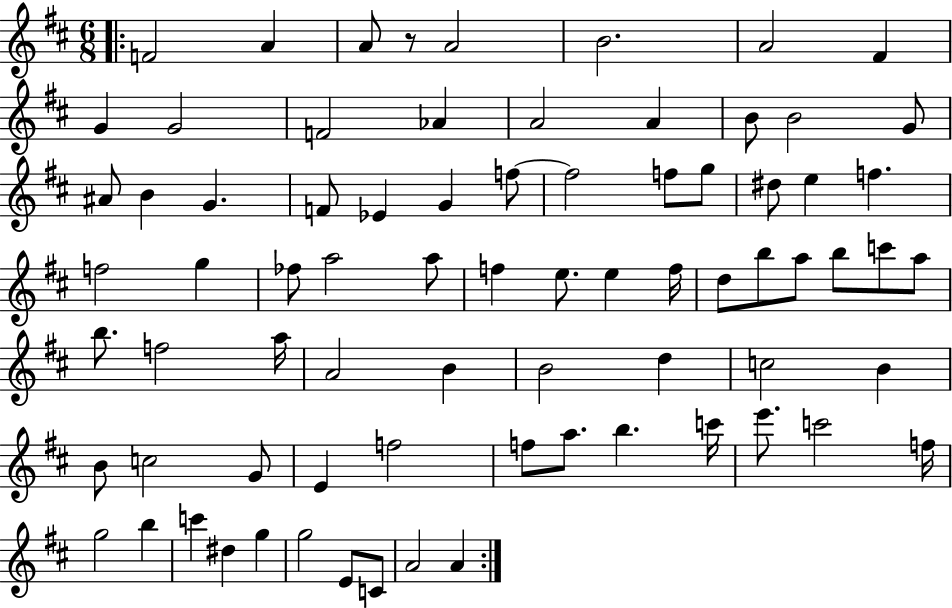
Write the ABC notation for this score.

X:1
T:
M:6/8
L:1/8
K:D
|: =F4 A2 | A z A4 | B6 | A4 F2 |
G2 G4 | =F4 _A2 | A4 A2 | B B4 G |
^A B2 G3 | =F _E2 G2 =f- | =f4 =f g | ^d e2 =f3 |
=f4 g2 | _f a4 a | =f2 e3/2 e2 =f/2 | d b a b =c' a |
b3/2 =f4 a/2 | A4 B2 | B4 d2 | =c4 B2 |
B =c4 G | E2 =f4 | =f a3/2 b3 =c'/2 | e'3/2 =c'4 =f/2 |
g4 b2 | =c'2 ^d2 g2 | g4 E =C | A4 A2 :|